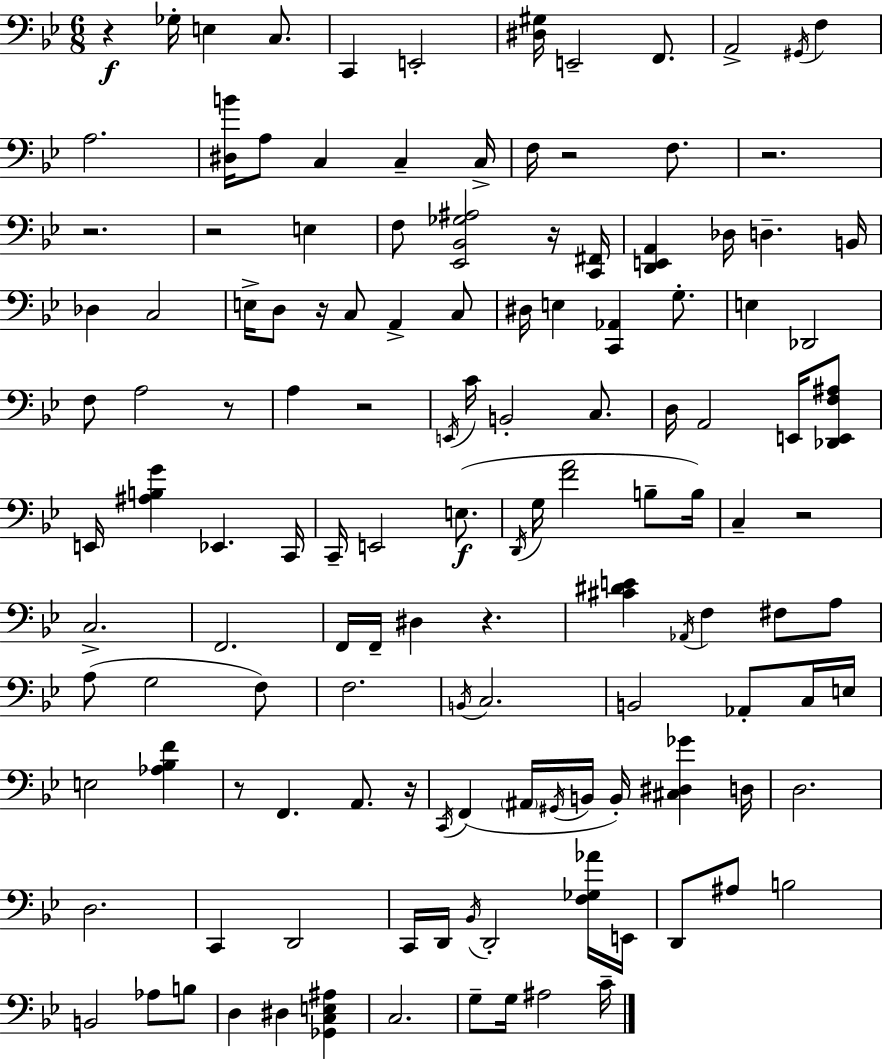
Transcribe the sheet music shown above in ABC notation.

X:1
T:
M:6/8
L:1/8
K:Gm clef=bass
!f!z2 ._G,/2 =E,2 C,3/2 | C,,2 .=E,,4 | [^D,^G,]/2 !tenuto!=E,,4 F,,3/2 | !accent!A,,4 {/^G,,/2} F,2 |
A,6 | [^D,=B]/2 A, C,2 !tenuto!C,2 !accent!C,/2 | F,/2 z4 F,3/2 | z6 |
z6 | z4 =E,2 | F, [E,,B,,_G,^A,]4 z/2 [C,,^F,,]/2 | [D,,=E,,A,,]2 _D,/2 !tenuto!=D,3 =B,,/2 |
_D,2 C,4 | !accent!=E,/2 D, z/2 C, !accent!A,,2 C, | ^D,/2 =E,2 [C,,_A,,]2 .G,3/2 | =E,2 _D,,4 |
F, A,4 z | A,2 z4 | {/=E,,/2} C/2 .=B,,4 C,3/2 | D,/2 A,,4 =E,,/2 [_D,,=E,,F,^A,] |
=E,,/2 [^A,=B,G]2 _E,,3 C,,/2 | !tenuto!C,,/2 =E,,4 (!f!=E,3/2 | {/D,,/2} G,/2 [FA]4 !tenuto!=B, =B,/2) | !tenuto!C,2 z4 |
!accent!C,6 | F,,6 | F,,/2 !tenuto!F,,/2 ^D,2 z3 | [^C^D=E]2 {/_A,,/2} F,2 ^F, =A, |
(A, G,4 F,) | F,6 | {/=B,,/2} C,6 | =B,,4 ._A,, C,/2 =E,/2 |
=E,4 [_A,B,F]2 | z F,,3 A,,3/2 z/2 | {/C,,/2} (F,,2 ^A,,/2 {/^G,,/2} =B,,/2 .=B,,/2) [^C,^D,_G]2 =D,/2 | D,6 |
D,6 | C,,2 D,,4 | C,,/2 D,,/2 {/B,,/2} .D,,4 [F,_G,_A]/2 =E,,/2 | D,, ^A, =B,4 |
=B,,4 _A, =B, | D,2 ^D,2 [_G,,C,=E,^A,]2 | C,6 | !tenuto!G, G,/2 ^A,4 !tenuto!C/2 |]